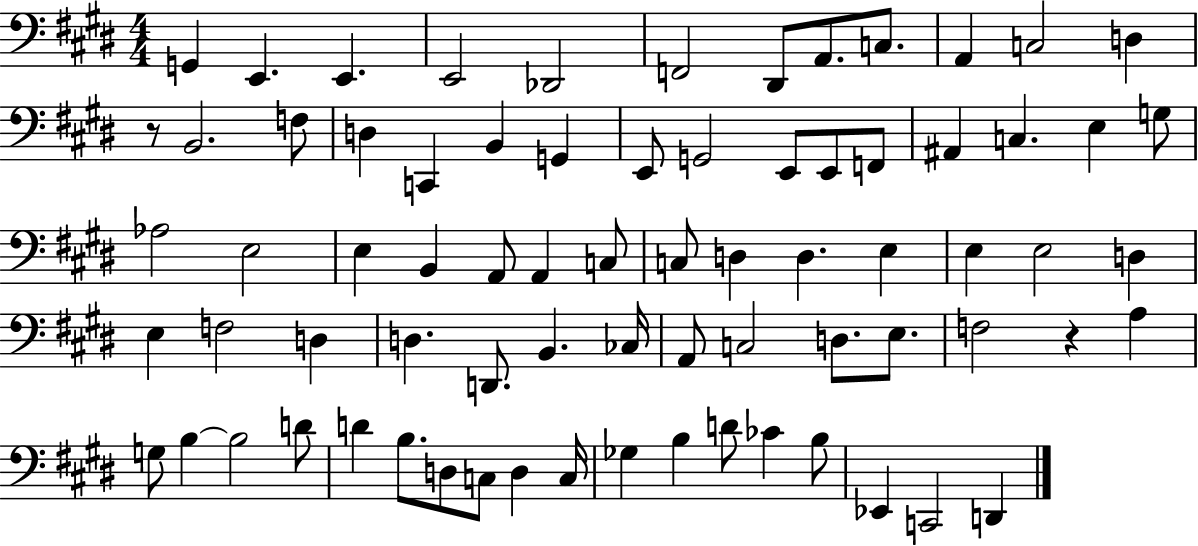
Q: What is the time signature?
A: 4/4